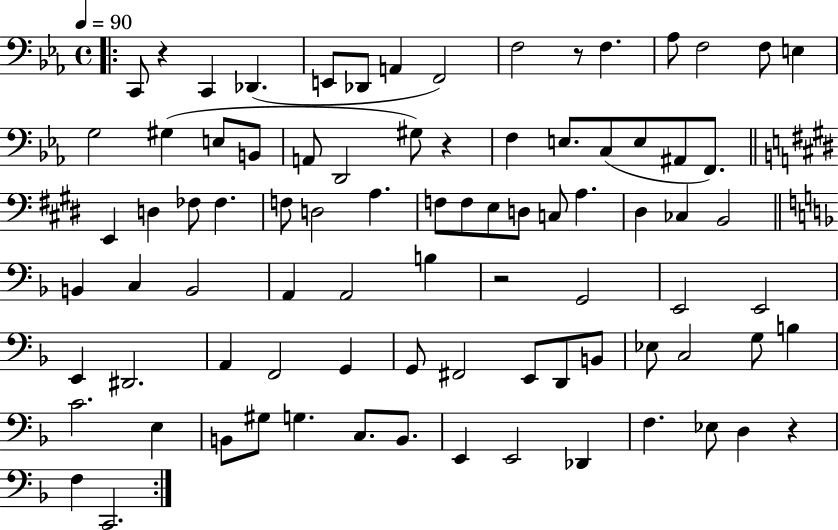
X:1
T:
M:C
L:1/8
Q:1/4=90
K:Eb clef=bass
|: C,, z2 C,,2 (_D,,3 | =E,, _D,, =A,,2 F,,4) | F,4 z F,3 | A, F,4 F, =E,2 |
G,4 (^G,2 =E, =B,, | =A,, D,,4 ^G,) z2 | F,2 =E,3/2 (C, =E, ^A,, F,,3/2) ||
K:E clef=bass
E,,2 =D,2 _F, _F,3 | =F, =D,4 A,3 | =F, =F, E, =D, =C, A,3 | D,2 _C,2 B,,4 ||
K:Dm clef=bass
=B,,2 C,2 =B,,4 | A,,2 A,,4 =B,2 | z4 G,,4 | E,,4 E,,4 |
E,,2 ^D,,6 | A,,2 F,,4 G,,2 | G,, ^F,,4 E,, D,, =B,, | _E, C,4 G, =B,2 |
C6 E,2 | =B,, ^G, =G,3 C,3/2 =B,,3/2 | E,,2 E,,4 _D,,2 | F,3 _E, D,2 z2 |
F,2 C,,6 :|